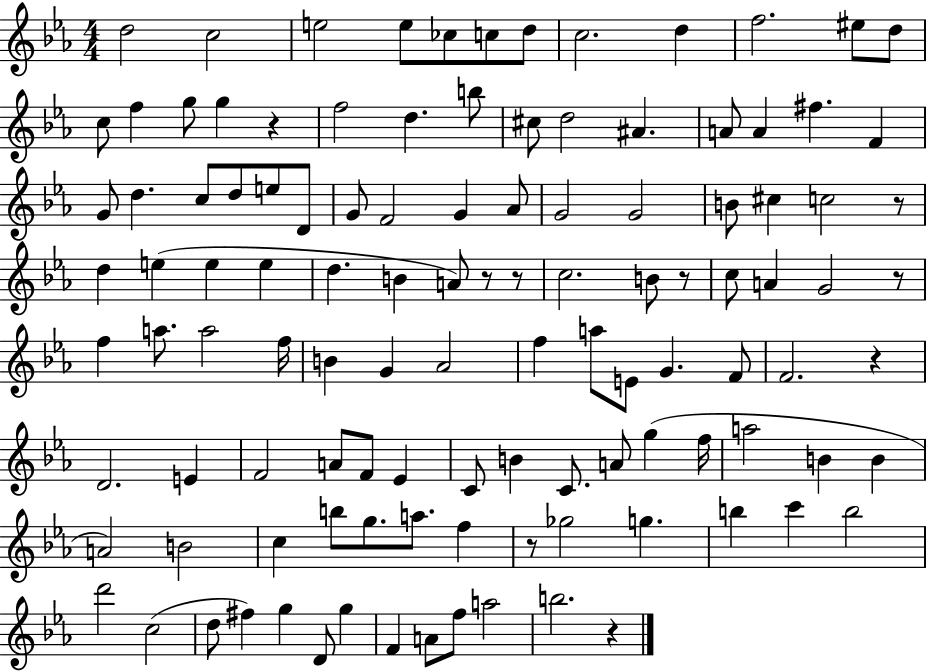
{
  \clef treble
  \numericTimeSignature
  \time 4/4
  \key ees \major
  d''2 c''2 | e''2 e''8 ces''8 c''8 d''8 | c''2. d''4 | f''2. eis''8 d''8 | \break c''8 f''4 g''8 g''4 r4 | f''2 d''4. b''8 | cis''8 d''2 ais'4. | a'8 a'4 fis''4. f'4 | \break g'8 d''4. c''8 d''8 e''8 d'8 | g'8 f'2 g'4 aes'8 | g'2 g'2 | b'8 cis''4 c''2 r8 | \break d''4 e''4( e''4 e''4 | d''4. b'4 a'8) r8 r8 | c''2. b'8 r8 | c''8 a'4 g'2 r8 | \break f''4 a''8. a''2 f''16 | b'4 g'4 aes'2 | f''4 a''8 e'8 g'4. f'8 | f'2. r4 | \break d'2. e'4 | f'2 a'8 f'8 ees'4 | c'8 b'4 c'8. a'8 g''4( f''16 | a''2 b'4 b'4 | \break a'2) b'2 | c''4 b''8 g''8. a''8. f''4 | r8 ges''2 g''4. | b''4 c'''4 b''2 | \break d'''2 c''2( | d''8 fis''4) g''4 d'8 g''4 | f'4 a'8 f''8 a''2 | b''2. r4 | \break \bar "|."
}